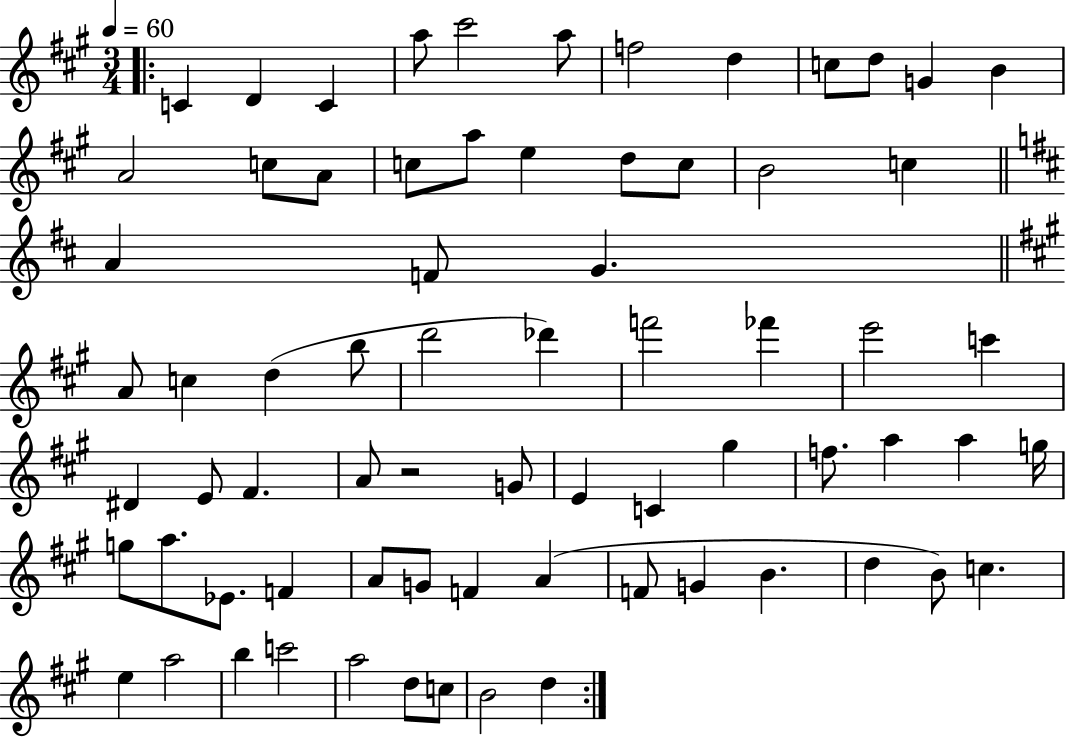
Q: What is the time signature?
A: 3/4